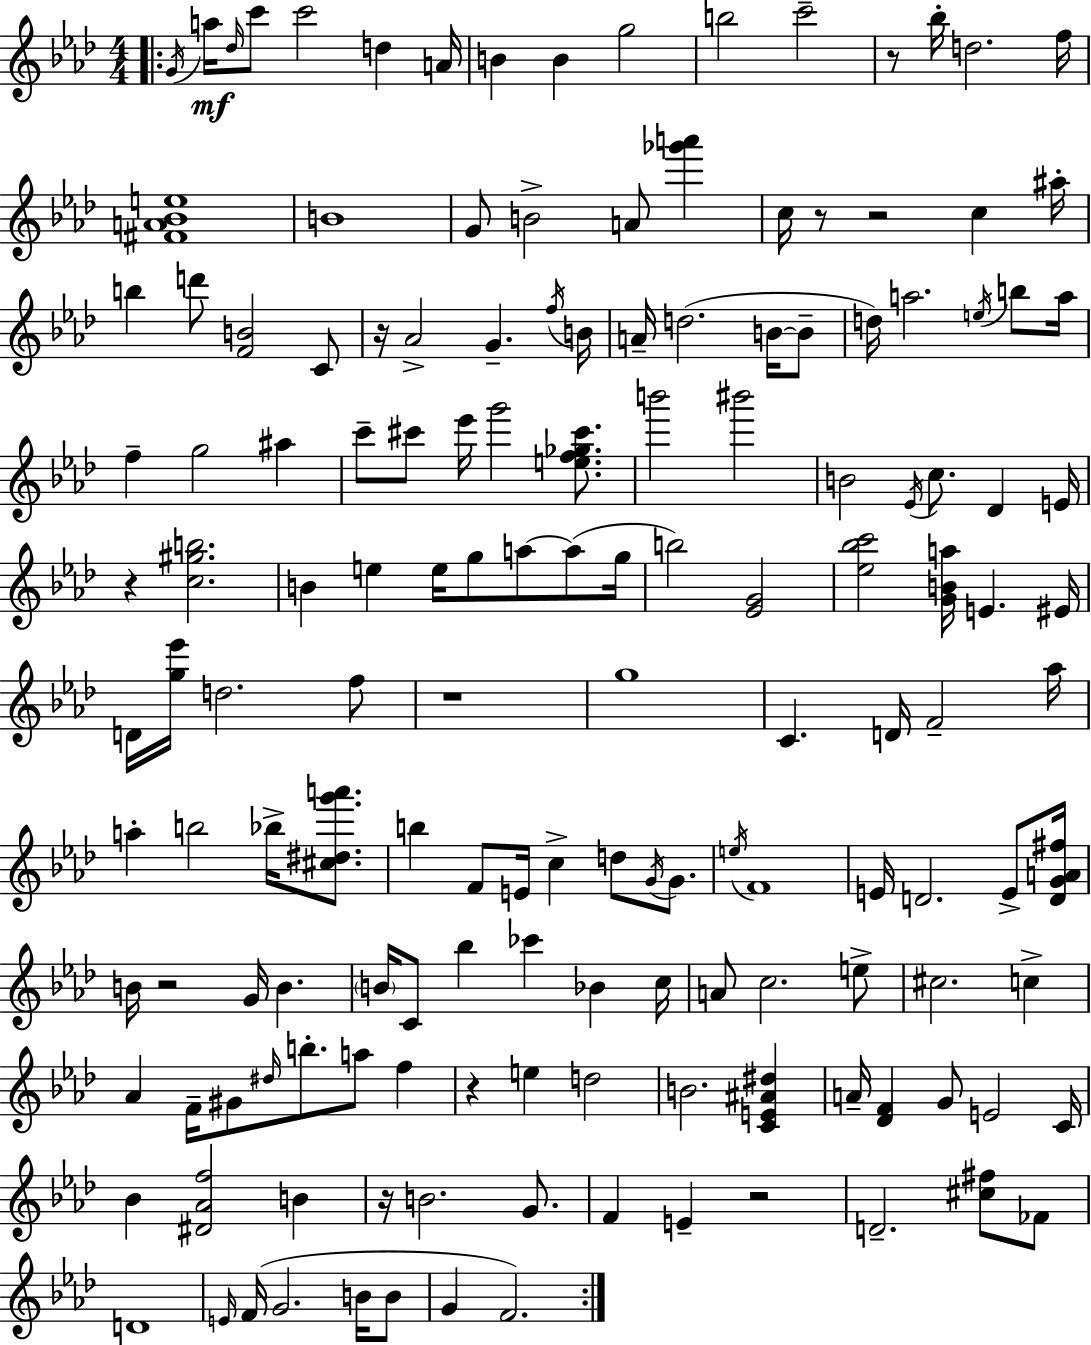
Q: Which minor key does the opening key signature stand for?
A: F minor